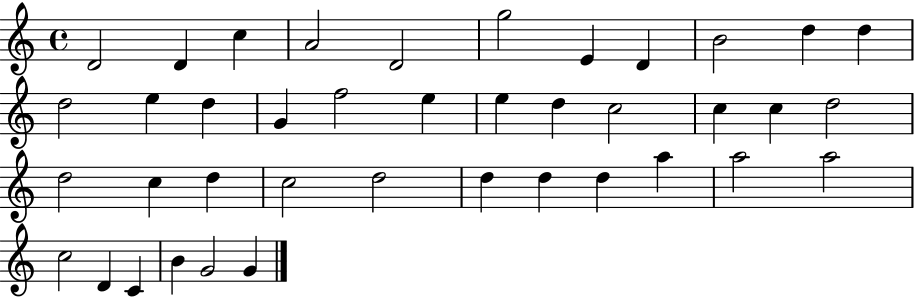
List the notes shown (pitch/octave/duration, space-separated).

D4/h D4/q C5/q A4/h D4/h G5/h E4/q D4/q B4/h D5/q D5/q D5/h E5/q D5/q G4/q F5/h E5/q E5/q D5/q C5/h C5/q C5/q D5/h D5/h C5/q D5/q C5/h D5/h D5/q D5/q D5/q A5/q A5/h A5/h C5/h D4/q C4/q B4/q G4/h G4/q